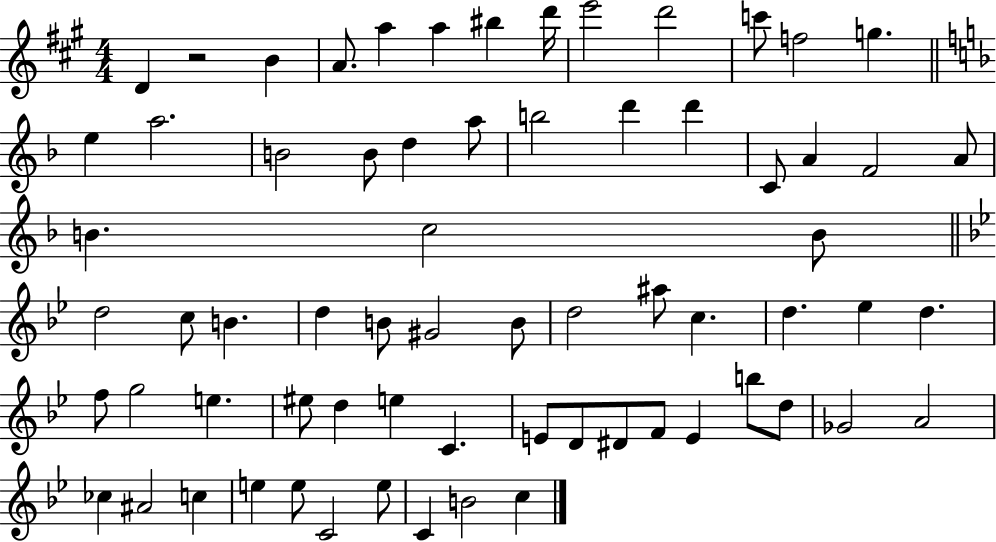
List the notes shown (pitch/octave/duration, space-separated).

D4/q R/h B4/q A4/e. A5/q A5/q B#5/q D6/s E6/h D6/h C6/e F5/h G5/q. E5/q A5/h. B4/h B4/e D5/q A5/e B5/h D6/q D6/q C4/e A4/q F4/h A4/e B4/q. C5/h B4/e D5/h C5/e B4/q. D5/q B4/e G#4/h B4/e D5/h A#5/e C5/q. D5/q. Eb5/q D5/q. F5/e G5/h E5/q. E#5/e D5/q E5/q C4/q. E4/e D4/e D#4/e F4/e E4/q B5/e D5/e Gb4/h A4/h Cb5/q A#4/h C5/q E5/q E5/e C4/h E5/e C4/q B4/h C5/q